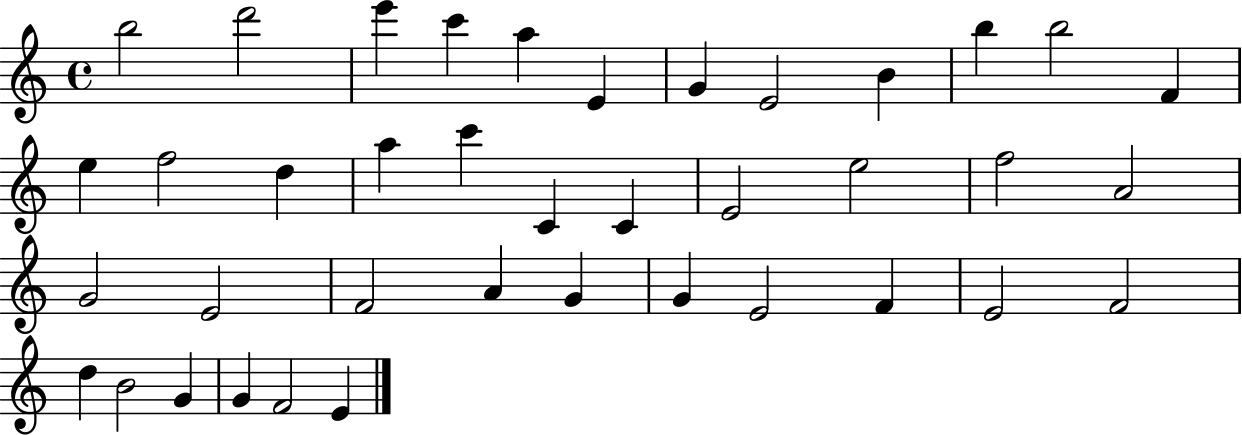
X:1
T:
M:C
L:1/8
K:C
b4 d'4 | e'2 c'2 a2 E2 | G2 E4 B2 | b2 b4 F2 |
e2 f4 d2 | a2 c'2 C2 C2 | E4 e4 | f4 A4 |
G4 E4 | F4 A2 G2 | G2 E4 F2 | E4 F4 |
d2 B4 G2 | G2 F4 E2 |]